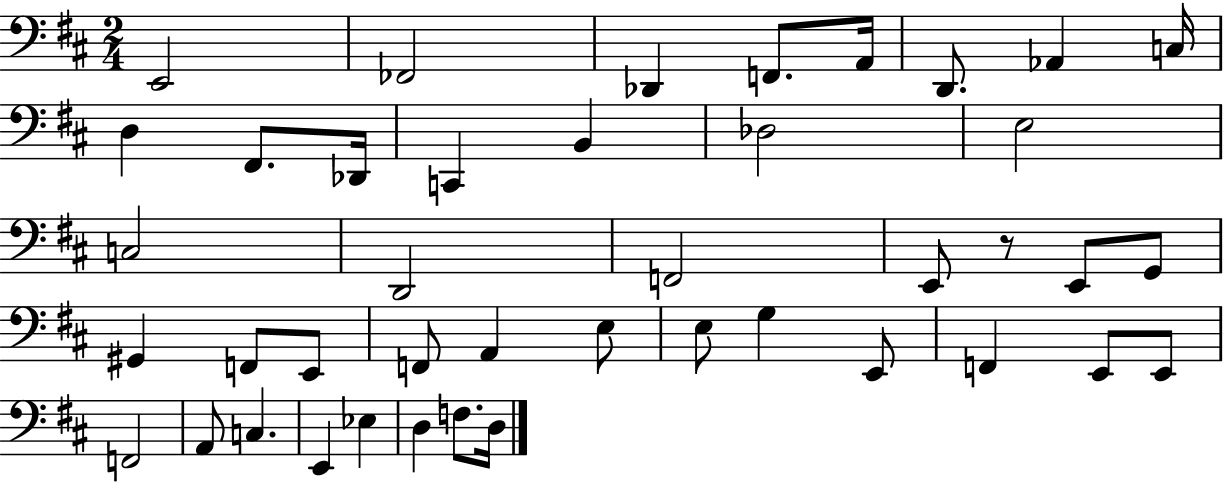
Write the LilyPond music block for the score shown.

{
  \clef bass
  \numericTimeSignature
  \time 2/4
  \key d \major
  e,2 | fes,2 | des,4 f,8. a,16 | d,8. aes,4 c16 | \break d4 fis,8. des,16 | c,4 b,4 | des2 | e2 | \break c2 | d,2 | f,2 | e,8 r8 e,8 g,8 | \break gis,4 f,8 e,8 | f,8 a,4 e8 | e8 g4 e,8 | f,4 e,8 e,8 | \break f,2 | a,8 c4. | e,4 ees4 | d4 f8. d16 | \break \bar "|."
}